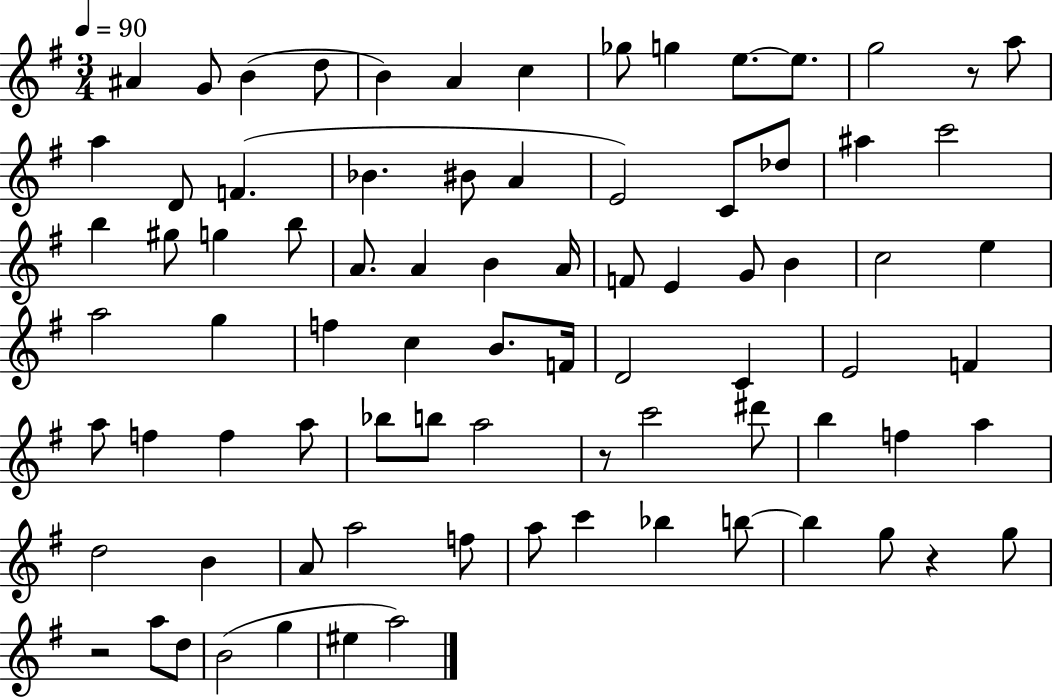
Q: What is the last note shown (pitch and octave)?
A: A5